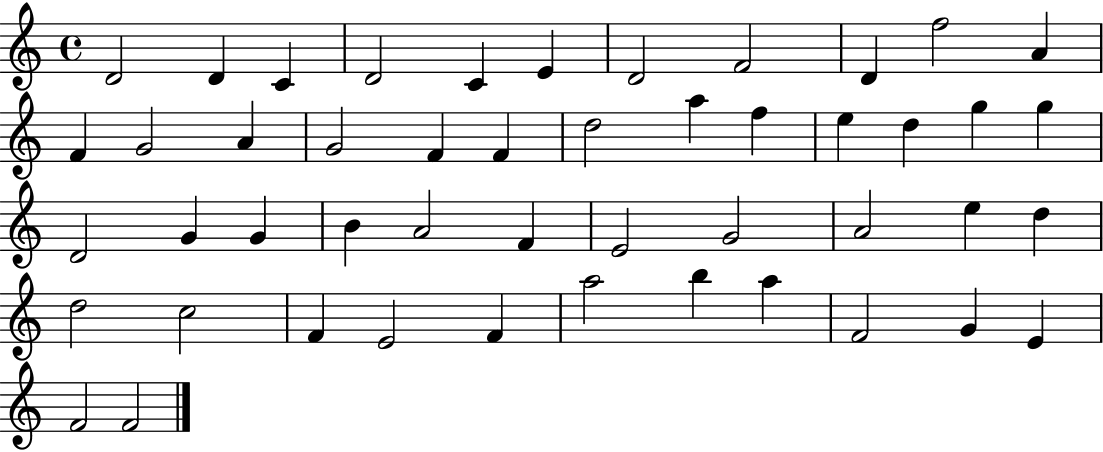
D4/h D4/q C4/q D4/h C4/q E4/q D4/h F4/h D4/q F5/h A4/q F4/q G4/h A4/q G4/h F4/q F4/q D5/h A5/q F5/q E5/q D5/q G5/q G5/q D4/h G4/q G4/q B4/q A4/h F4/q E4/h G4/h A4/h E5/q D5/q D5/h C5/h F4/q E4/h F4/q A5/h B5/q A5/q F4/h G4/q E4/q F4/h F4/h